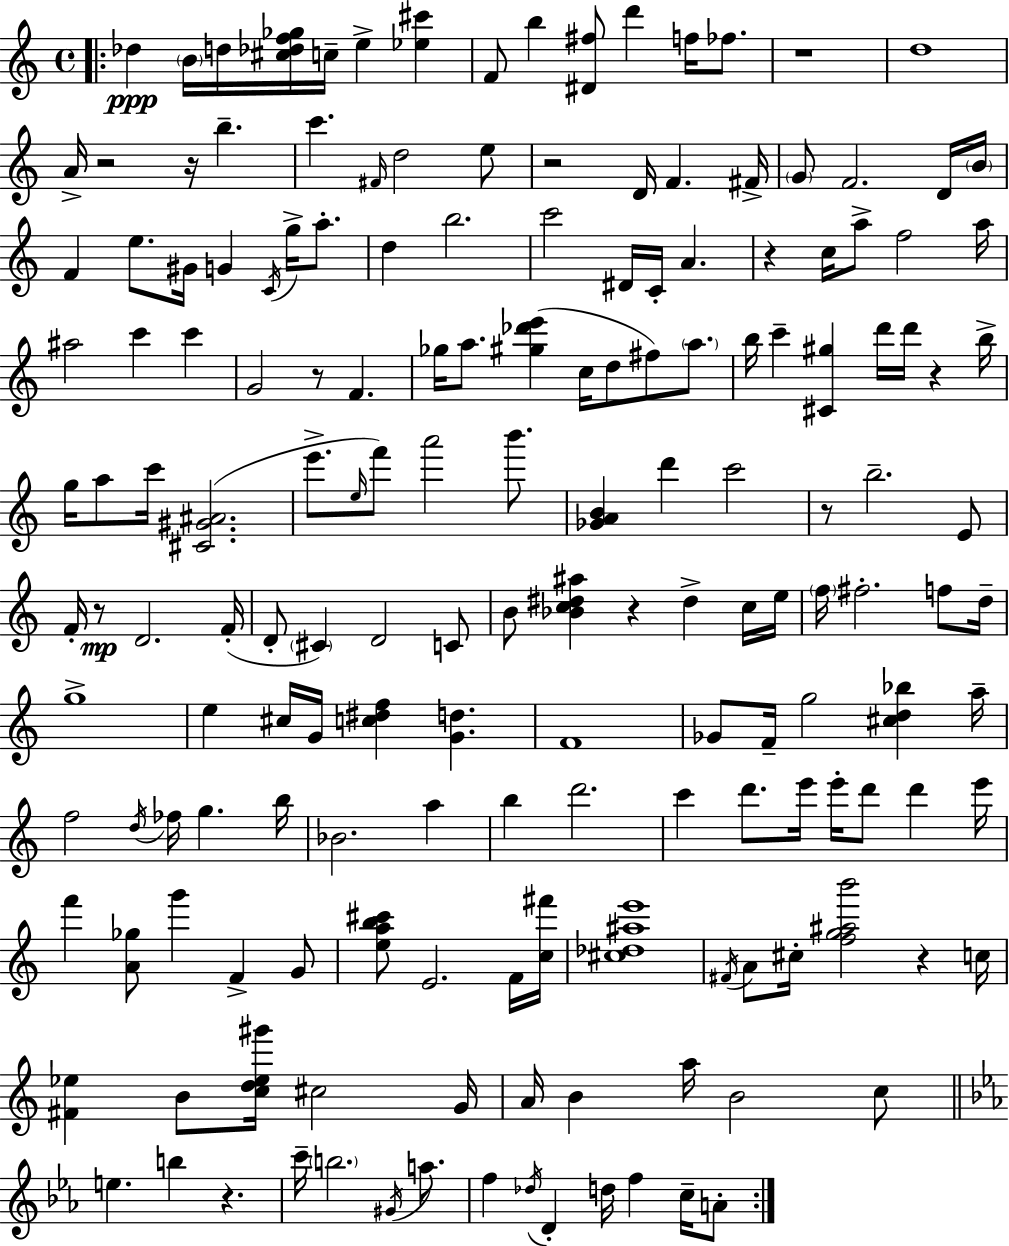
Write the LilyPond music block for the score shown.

{
  \clef treble
  \time 4/4
  \defaultTimeSignature
  \key c \major
  \repeat volta 2 { \bar ".|:" des''4\ppp \parenthesize b'16 d''16 <cis'' des'' f'' ges''>16 c''16-- e''4-> <ees'' cis'''>4 | f'8 b''4 <dis' fis''>8 d'''4 f''16 fes''8. | r1 | d''1 | \break a'16-> r2 r16 b''4.-- | c'''4. \grace { fis'16 } d''2 e''8 | r2 d'16 f'4. fis'16-> | \parenthesize g'8 f'2. d'16 \parenthesize b'16 | \break f'4 e''8. gis'16 g'4 \acciaccatura { c'16 } g''16-> a''8.-. | d''4 b''2. | c'''2 dis'16 c'16-. a'4. | r4 c''16 a''8-> f''2 a''16 | \break ais''2 c'''4 c'''4 | g'2 r8 f'4. | ges''16 a''8. <gis'' des''' e'''>4( c''16 d''8 fis''8) \parenthesize a''8. | b''16 c'''4-- <cis' gis''>4 d'''16 d'''16 r4 b''16-> | \break g''16 a''8 c'''16 <cis' gis' ais'>2.( | e'''8.-> \grace { e''16 }) f'''8 a'''2 b'''8. | <ges' a' b'>4 d'''4 c'''2 | r8 b''2.-- e'8 | \break f'16-. r8\mp d'2. f'16-.( | d'8-. \parenthesize cis'4) d'2 c'8 | b'8 <bes' c'' dis'' ais''>4 r4 dis''4-> c''16 e''16 | \parenthesize f''16 fis''2.-. f''8 d''16-- | \break g''1-> | e''4 cis''16 g'16 <c'' dis'' f''>4 <g' d''>4. | f'1 | ges'8 f'16-- g''2 <cis'' d'' bes''>4 a''16-- | \break f''2 \acciaccatura { d''16 } fes''16 g''4. b''16 | bes'2. a''4 | b''4 d'''2. | c'''4 d'''8. e'''16 e'''16-. d'''8 d'''4 e'''16 | \break f'''4 <a' ges''>8 g'''4 f'4-> g'8 | <e'' a'' b'' cis'''>8 e'2. f'16 <c'' fis'''>16 | <cis'' des'' ais'' e'''>1 | \acciaccatura { fis'16 } a'8 cis''16-. <f'' g'' ais'' b'''>2 r4 c''16 | \break <fis' ees''>4 b'8 <c'' d'' ees'' gis'''>16 cis''2 g'16 | a'16 b'4 a''16 b'2 c''8 | \bar "||" \break \key c \minor e''4. b''4 r4. | c'''16-- \parenthesize b''2. \acciaccatura { gis'16 } a''8. | f''4 \acciaccatura { des''16 } d'4-. d''16 f''4 c''16-- a'8-. | }
}